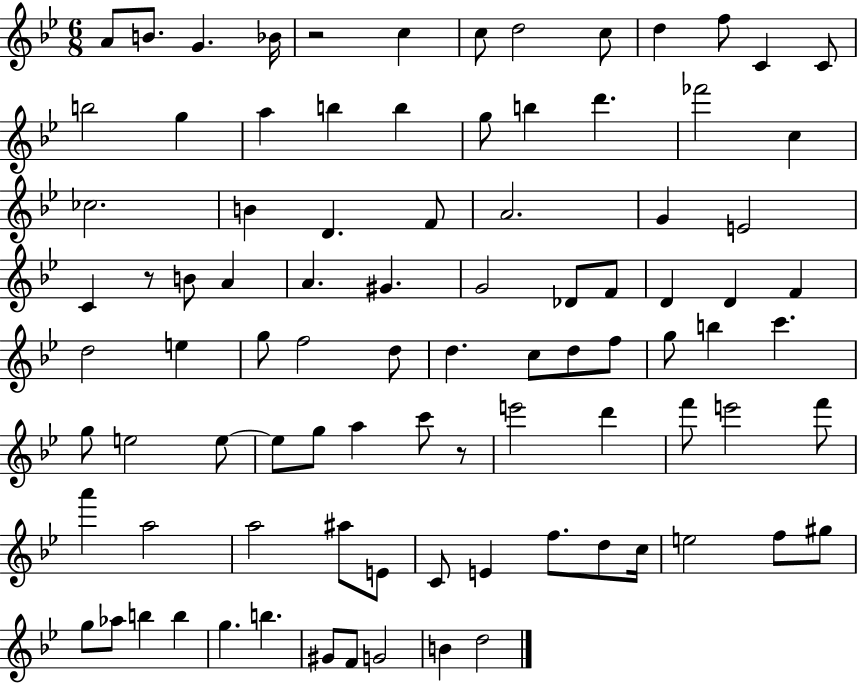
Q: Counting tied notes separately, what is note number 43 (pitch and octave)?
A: G5